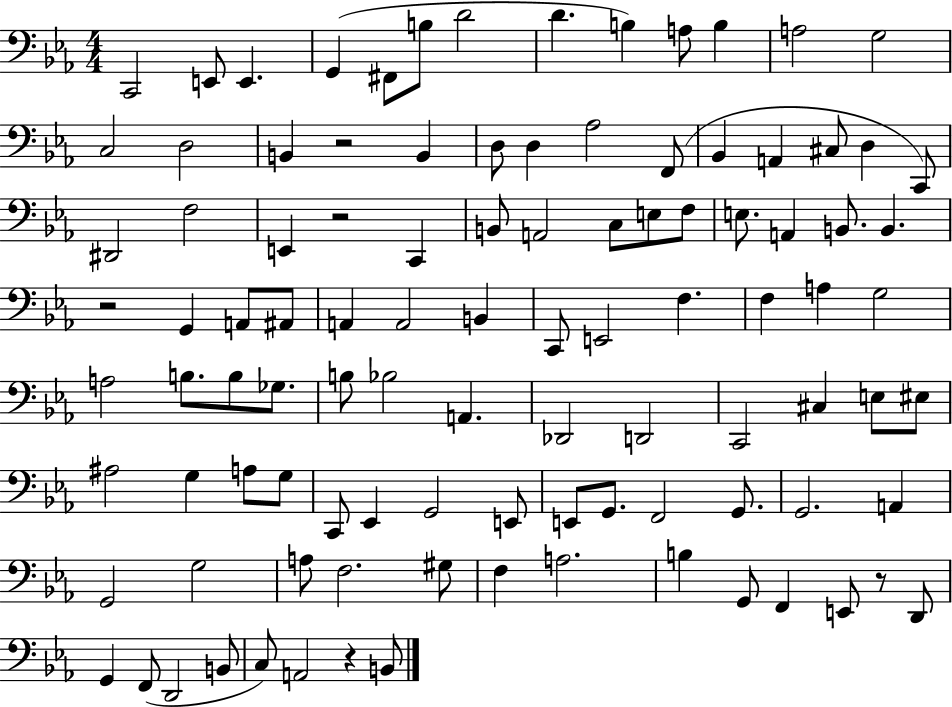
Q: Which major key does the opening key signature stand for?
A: Eb major